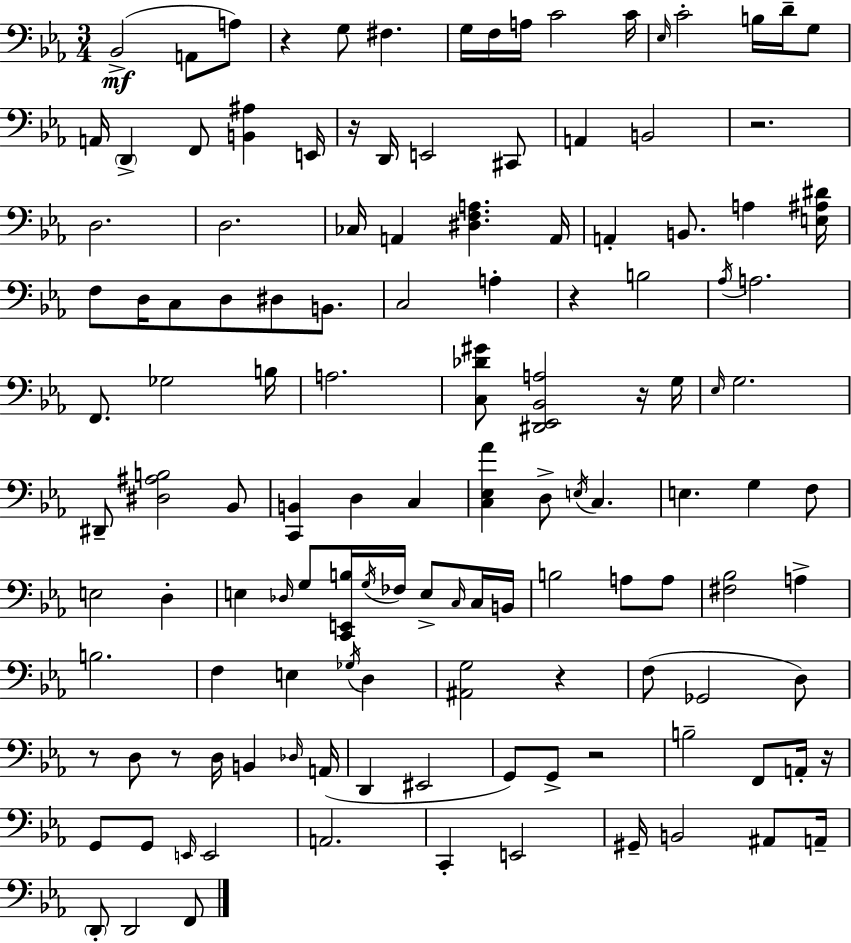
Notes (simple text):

Bb2/h A2/e A3/e R/q G3/e F#3/q. G3/s F3/s A3/s C4/h C4/s {Eb3/s} C4/h B3/s D4/s G3/e A2/s D2/q F2/e [B2,A#3]/q E2/s R/s D2/s E2/h C#2/e A2/q B2/h R/h. D3/h. D3/h. Cb3/s A2/q [D#3,F3,A3]/q. A2/s A2/q B2/e. A3/q [E3,A#3,D#4]/s F3/e D3/s C3/e D3/e D#3/e B2/e. C3/h A3/q R/q B3/h {Ab3/s} A3/h. F2/e. Gb3/h B3/s A3/h. [C3,Db4,G#4]/e [D#2,Eb2,Bb2,A3]/h R/s G3/s {Eb3/s} G3/h. D#2/e [D#3,A#3,B3]/h Bb2/e [C2,B2]/q D3/q C3/q [C3,Eb3,Ab4]/q D3/e {E3/s} C3/q. E3/q. G3/q F3/e E3/h D3/q E3/q {Db3/s} G3/e [C2,E2,B3]/s {G3/s} Fb3/s E3/e {C3/s} C3/s B2/s B3/h A3/e A3/e [F#3,Bb3]/h A3/q B3/h. F3/q E3/q {Gb3/s} D3/q [A#2,G3]/h R/q F3/e Gb2/h D3/e R/e D3/e R/e D3/s B2/q {Db3/s} A2/s D2/q E#2/h G2/e G2/e R/h B3/h F2/e A2/s R/s G2/e G2/e {E2/s} E2/h A2/h. C2/q E2/h G#2/s B2/h A#2/e A2/s D2/e D2/h F2/e